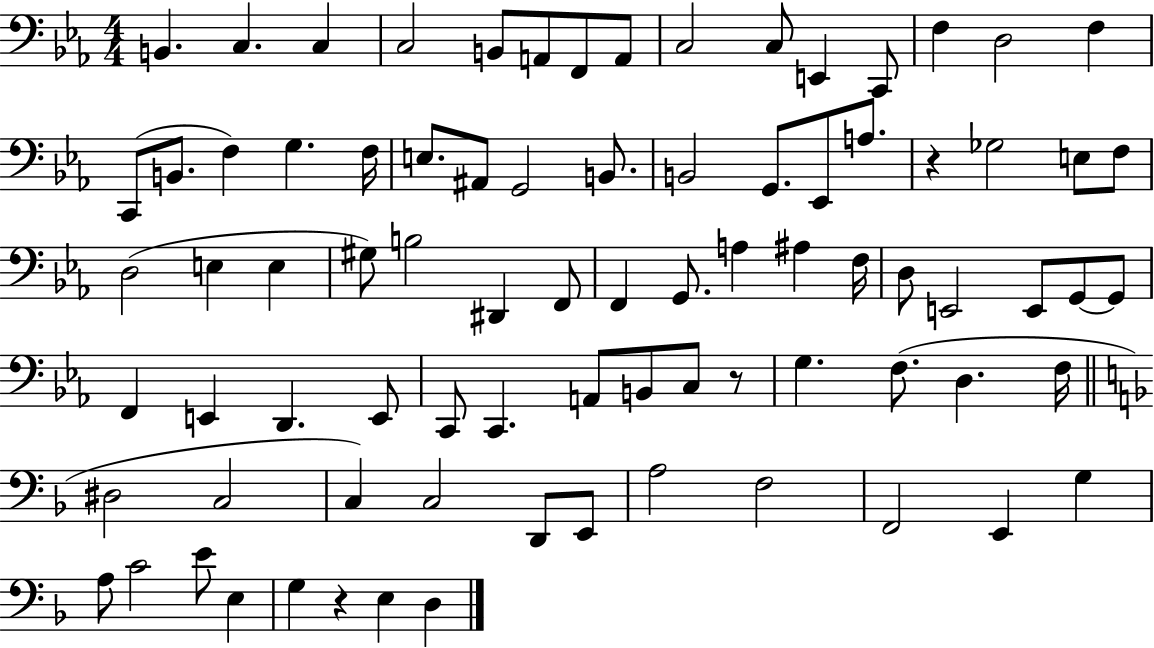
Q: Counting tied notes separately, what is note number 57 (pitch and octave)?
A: C3